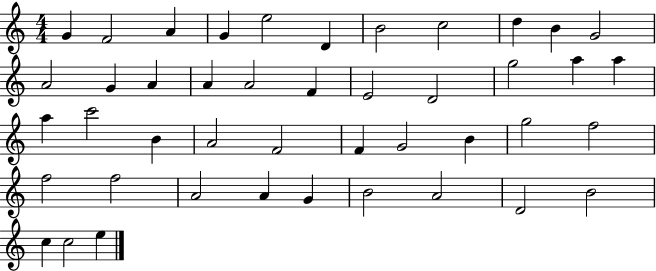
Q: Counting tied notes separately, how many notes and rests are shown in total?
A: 44